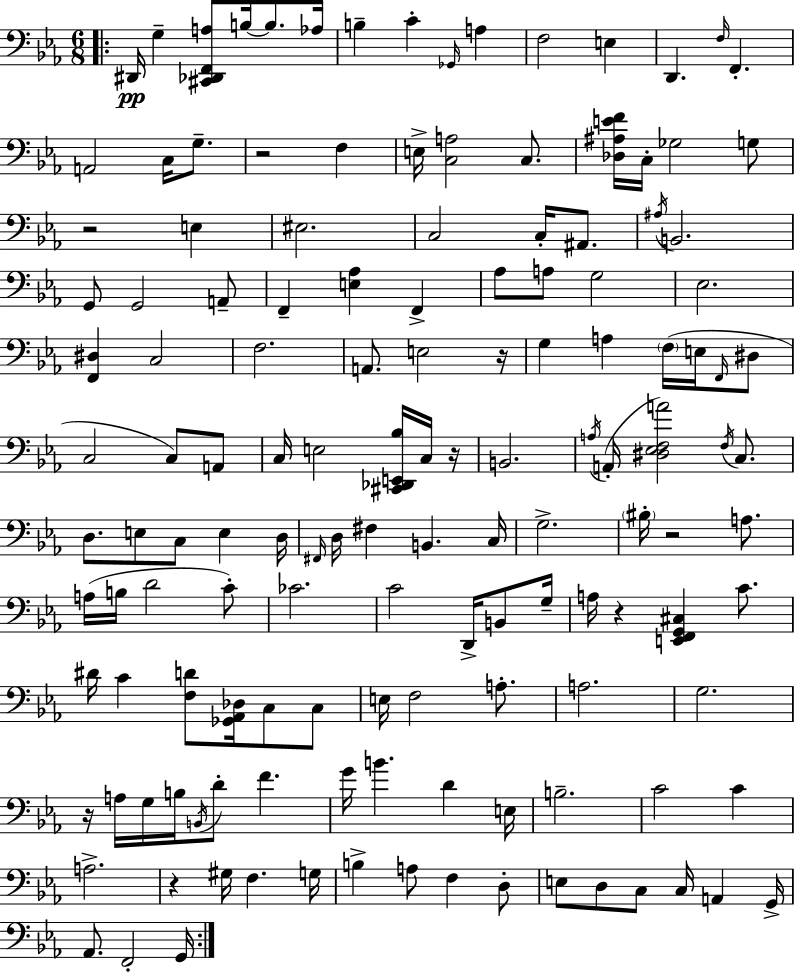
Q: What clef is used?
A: bass